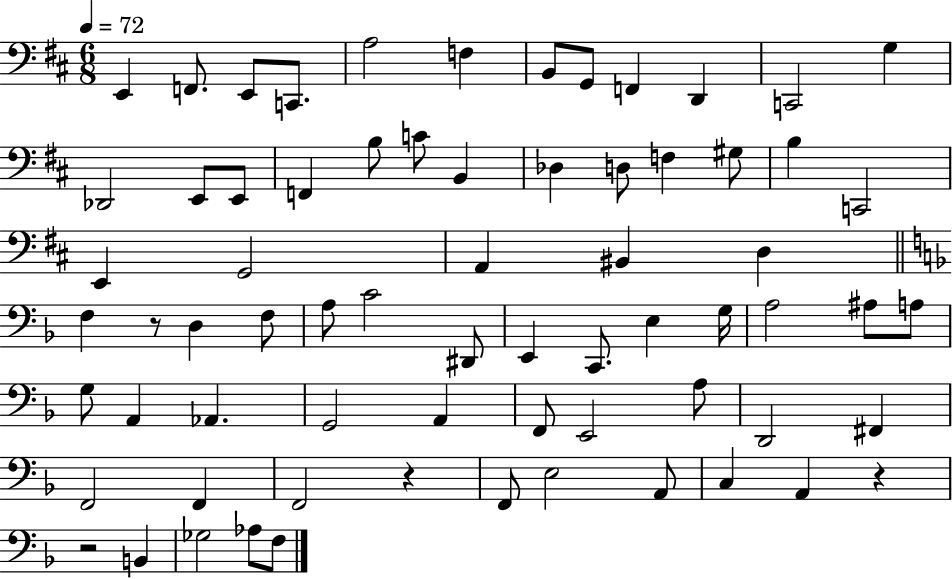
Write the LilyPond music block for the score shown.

{
  \clef bass
  \numericTimeSignature
  \time 6/8
  \key d \major
  \tempo 4 = 72
  e,4 f,8. e,8 c,8. | a2 f4 | b,8 g,8 f,4 d,4 | c,2 g4 | \break des,2 e,8 e,8 | f,4 b8 c'8 b,4 | des4 d8 f4 gis8 | b4 c,2 | \break e,4 g,2 | a,4 bis,4 d4 | \bar "||" \break \key f \major f4 r8 d4 f8 | a8 c'2 dis,8 | e,4 c,8. e4 g16 | a2 ais8 a8 | \break g8 a,4 aes,4. | g,2 a,4 | f,8 e,2 a8 | d,2 fis,4 | \break f,2 f,4 | f,2 r4 | f,8 e2 a,8 | c4 a,4 r4 | \break r2 b,4 | ges2 aes8 f8 | \bar "|."
}